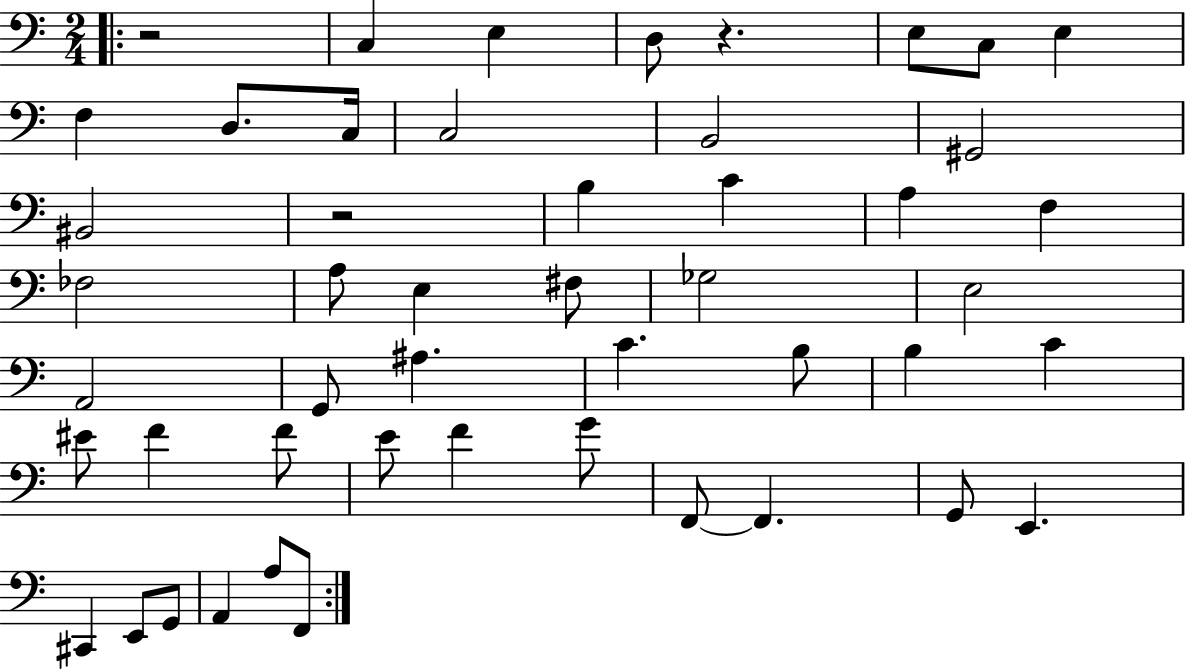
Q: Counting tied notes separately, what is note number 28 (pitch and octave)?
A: B3